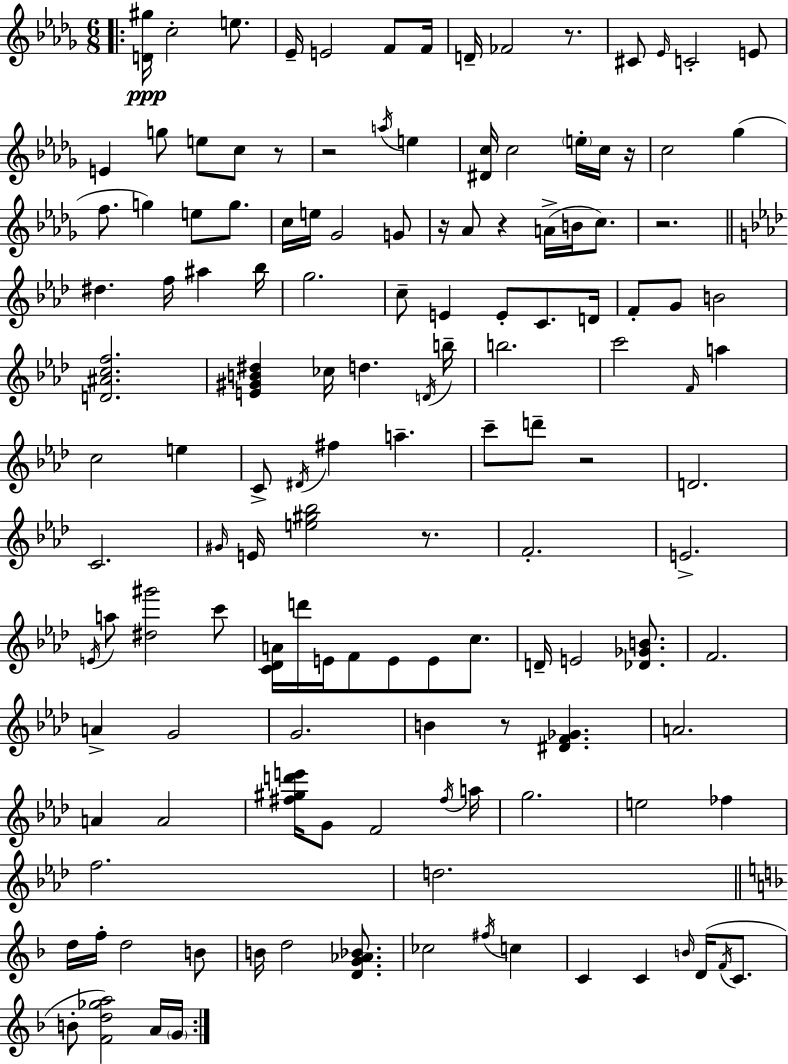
X:1
T:
M:6/8
L:1/8
K:Bbm
|: !ppp![=D^g]/2 .c4 =e3/2 | !tenuto!E/2 =E4 F F/2 | !tenuto!=D/2 _F4 z3/2 | ^C {E/2} .=C4 =E |
=E2 =g =e c z | z4 {/=a/2} =e2 | [^Dc]/2 c4 .=e/2 c/2 z/2 | c4 (g2 |
f3/2 =g2) =e =g3/2 | c/2 =e/2 G4 =G | z/2 A z2 (!accent!=A/2 =B/2 c3/2) | z6 ||
K:Fm
^d3 f/2 ^a2 b/2 | g6 | !tenuto!c =E2 .=E C3/2 =D/2 | .F G =B4 |
[=D^Acf]6 | [=E^G=B^d]2 _c/2 =d3 {/=D/2} !tenuto!=b/2 | =b6 | c'4 {F/2} =a2 |
c4 =e2 | !accent!C {/^D/2} ^f2 !tenuto!=a3 | !tenuto!c' !tenuto!=d' z4 | =D6 |
C6 | {^G/2} =E/2 [=e^gb]4 z3/2 | .F6 | !accent!=E6 |
{/=E/2} =a [^d^g']4 c' | [CD=A]/2 =d'/2 =E/2 F =E =E c3/2 | !tenuto!=D/2 =E4 [_D_G=B]3/2 | F6 |
!accent!=A2 G4 | G6 | =B2 z [^DF_G]3 | =A6 |
=A2 =A4 | [^f^g=d'=e']/2 =G =F4 {/^f/2} =a/2 | g6 | =e4 _f2 |
f6 | =d6 ||
K:Dm
d/2 .f/2 d4 =B | =B/2 d4 [DG_A_B]3/2 | _c4 {/^f/2} =c2 | C2 C2 {=B/2} (D/2 {/F/2} C3/2 |
.=B [Fd_ga]4) A/2 =G/2 :|